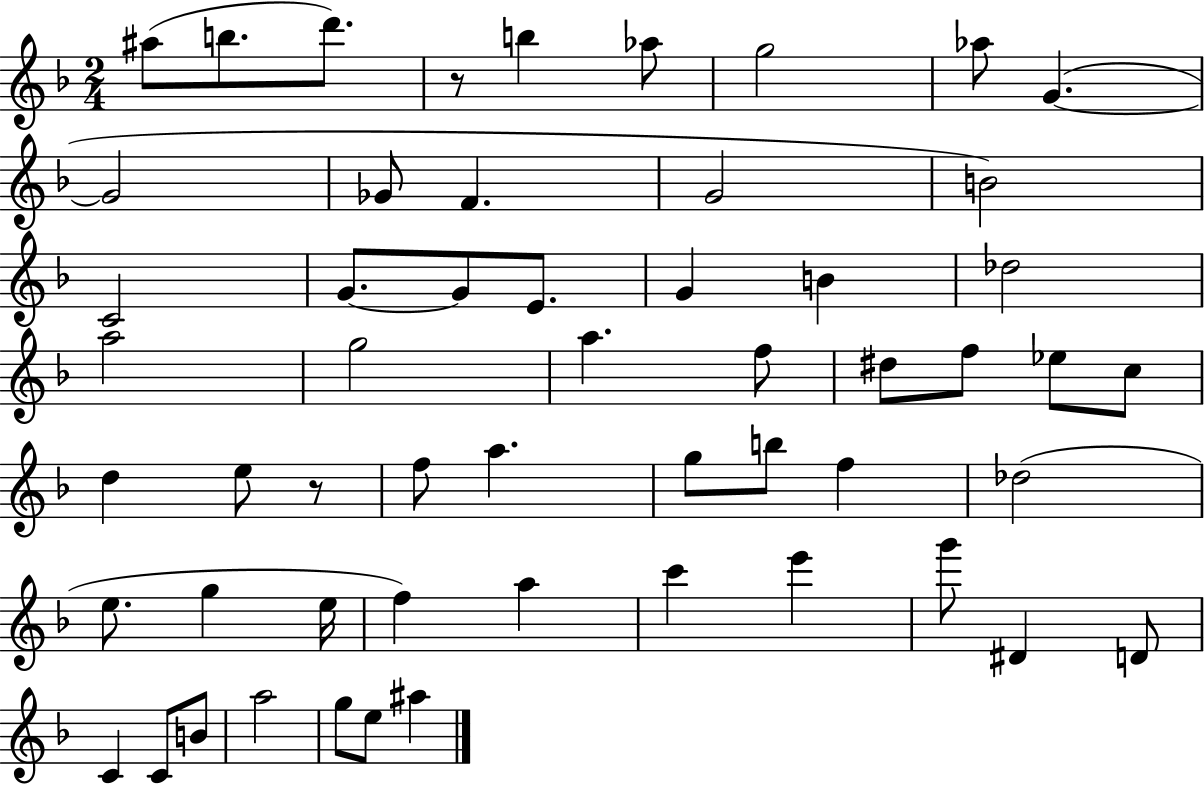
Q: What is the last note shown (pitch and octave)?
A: A#5